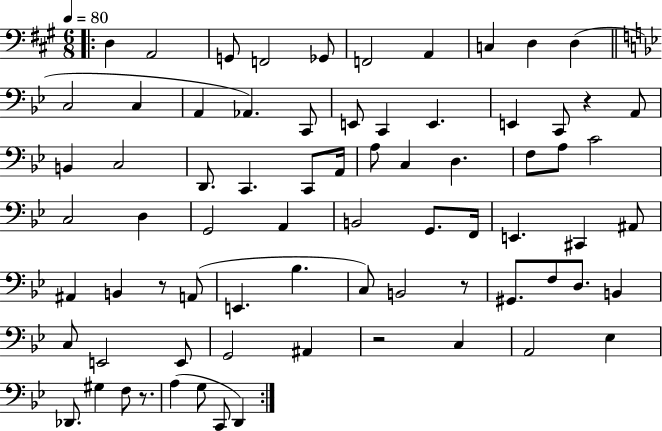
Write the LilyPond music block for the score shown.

{
  \clef bass
  \numericTimeSignature
  \time 6/8
  \key a \major
  \tempo 4 = 80
  \repeat volta 2 { \bar ".|:" d4 a,2 | g,8 f,2 ges,8 | f,2 a,4 | c4 d4 d4( | \break \bar "||" \break \key g \minor c2 c4 | a,4 aes,4.) c,8 | e,8 c,4 e,4. | e,4 c,8 r4 a,8 | \break b,4 c2 | d,8. c,4. c,8 a,16 | a8 c4 d4. | f8 a8 c'2 | \break c2 d4 | g,2 a,4 | b,2 g,8. f,16 | e,4. cis,4 ais,8 | \break ais,4 b,4 r8 a,8( | e,4. bes4. | c8) b,2 r8 | gis,8. f8 d8. b,4 | \break c8 e,2 e,8 | g,2 ais,4 | r2 c4 | a,2 ees4 | \break des,8. gis4 f8 r8. | a4( g8 c,8 d,4) | }
}